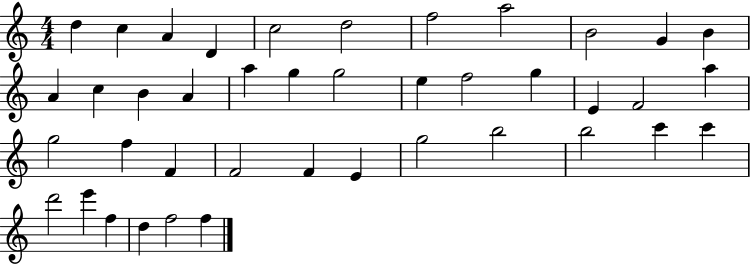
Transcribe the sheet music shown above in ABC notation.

X:1
T:
M:4/4
L:1/8
K:C
d2 c2 A2 D2 | c4 d4 | f4 a4 | B4 G2 B2 |
A2 c2 B2 A2 | a2 g2 g4 | e2 f4 g2 | E2 F4 a2 |
g4 f2 F2 | F4 F2 E2 | g4 b4 | b4 c'2 c'2 |
d'4 e'2 f2 | d2 f4 f2 |]